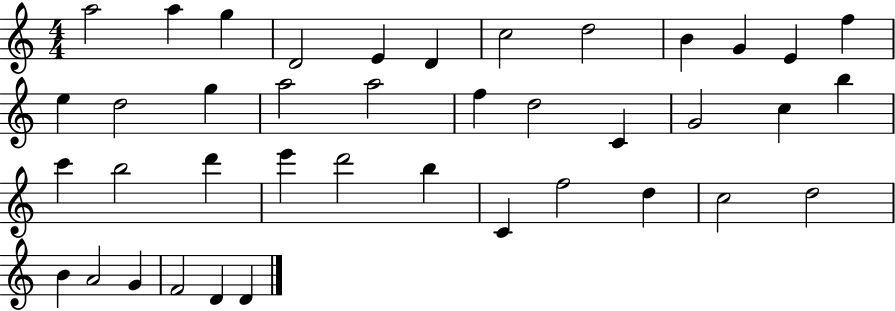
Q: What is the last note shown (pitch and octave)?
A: D4